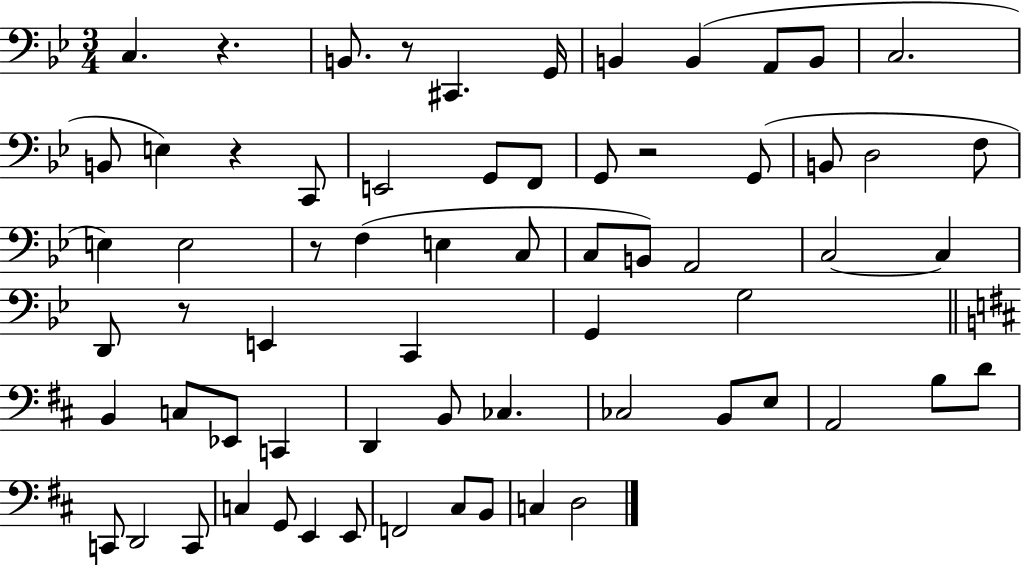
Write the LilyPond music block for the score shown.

{
  \clef bass
  \numericTimeSignature
  \time 3/4
  \key bes \major
  c4. r4. | b,8. r8 cis,4. g,16 | b,4 b,4( a,8 b,8 | c2. | \break b,8 e4) r4 c,8 | e,2 g,8 f,8 | g,8 r2 g,8( | b,8 d2 f8 | \break e4) e2 | r8 f4( e4 c8 | c8 b,8) a,2 | c2~ c4 | \break d,8 r8 e,4 c,4 | g,4 g2 | \bar "||" \break \key b \minor b,4 c8 ees,8 c,4 | d,4 b,8 ces4. | ces2 b,8 e8 | a,2 b8 d'8 | \break c,8 d,2 c,8 | c4 g,8 e,4 e,8 | f,2 cis8 b,8 | c4 d2 | \break \bar "|."
}